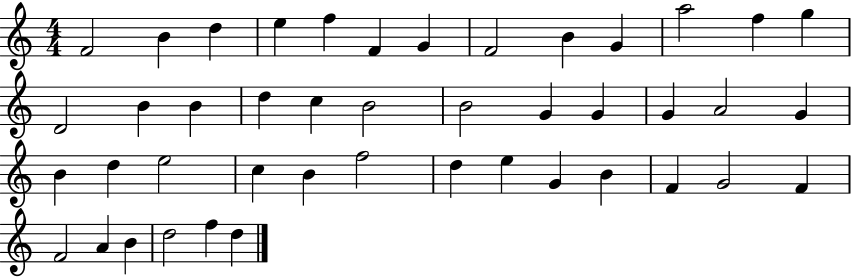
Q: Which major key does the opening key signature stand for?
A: C major